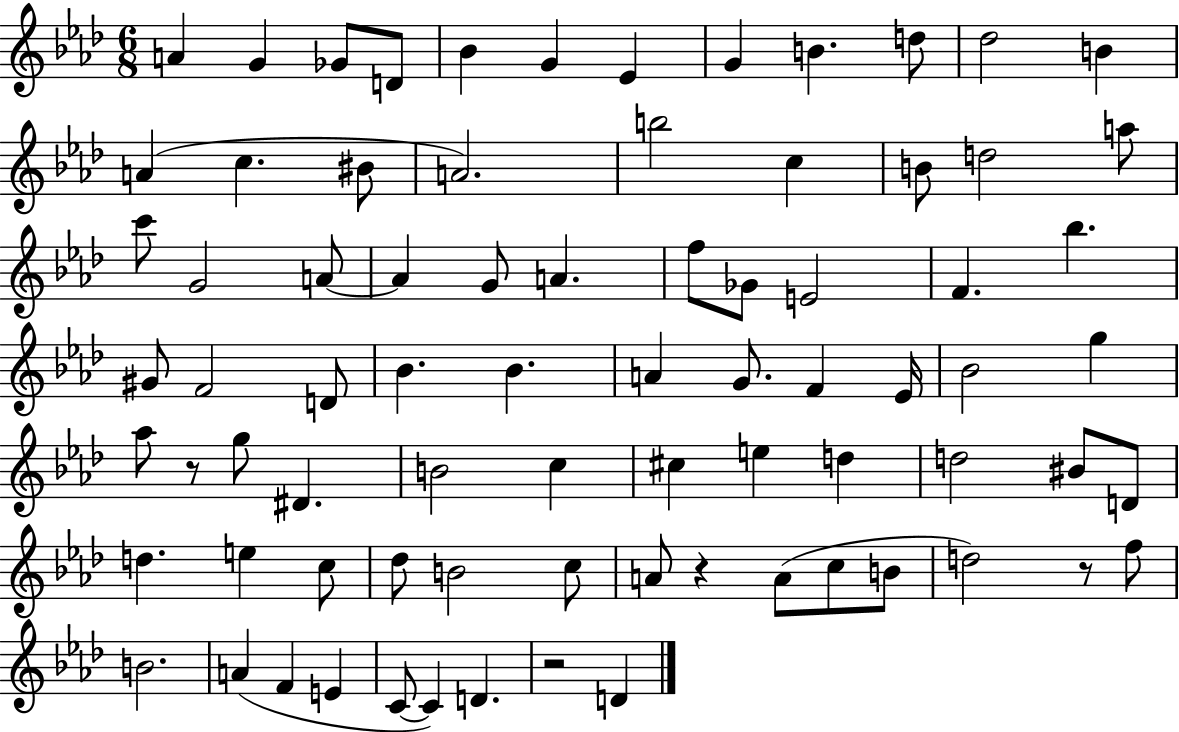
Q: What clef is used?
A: treble